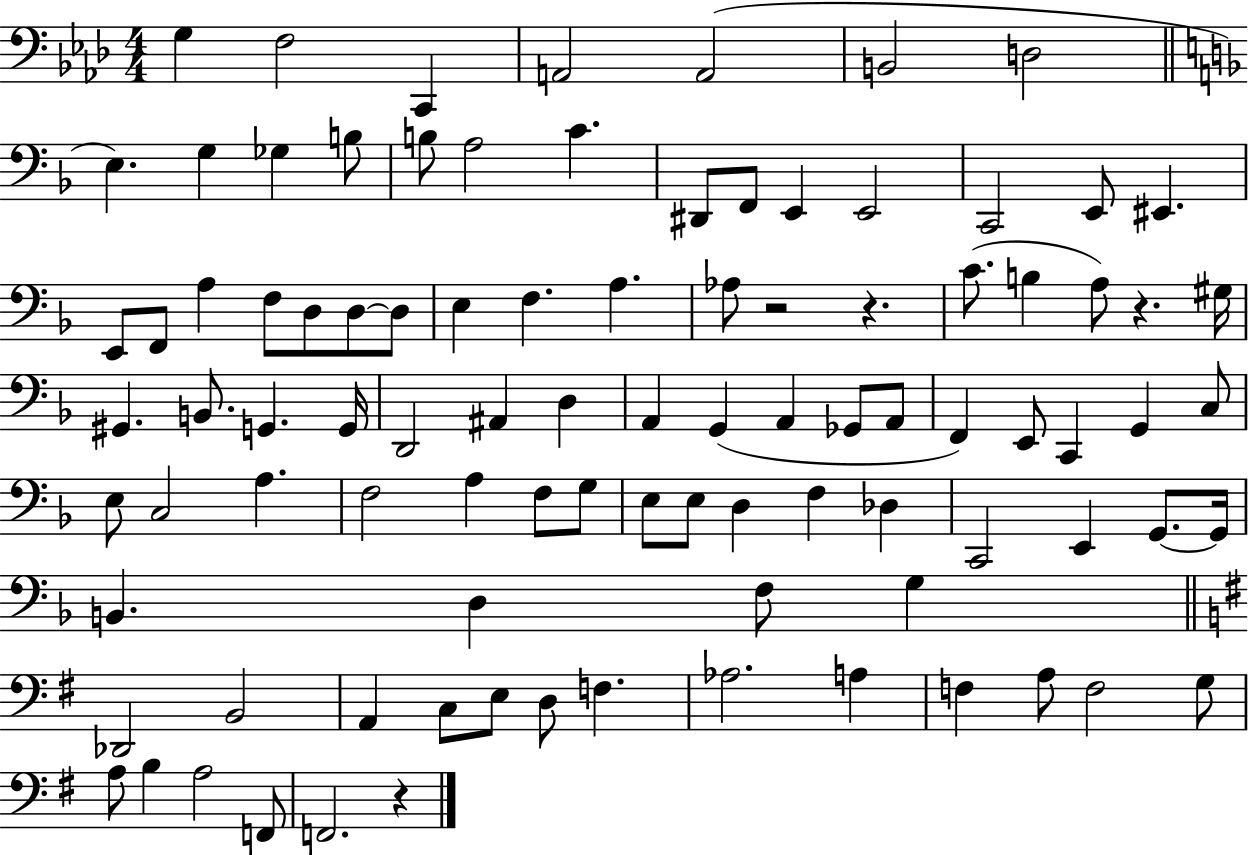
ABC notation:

X:1
T:
M:4/4
L:1/8
K:Ab clef=bass
G,2 F,4 C,,2 | =A,,4 (=A,,4 | =B,,4 =D,4 ||
K:Dm clef=bass
E,3) G,2 _G,2 =B, | =B, A,4 C3 | ^D,, F,, E,,2 E,,4 | C,,4 E,, ^E,,3 |
E,, F,, A,2 F, D, D,- D, | E,2 F,3 A,3 | _A, z4 z3 | (C3/2 =B,2 A,) z3 ^G,/2 |
^G,,3 =B,,3/2 =G,,3 =G,,/2 | D,,4 ^A,,2 D,2 | A,,2 (G,,2 A,,2 _G,, A,, | F,,2) E,, C,,2 G,,2 C, |
E, C,4 A,3 | F,4 A,2 F, G, | E, E, D,2 F,2 _D,2 | C,,4 E,,2 G,,3/2- G,,/2 |
=B,,3 D,2 F, G,2 ||
K:G clef=bass
_D,,4 B,,4 | A,,2 C, E, D, =F,3 | _A,6 =A,2 | =F,2 A, =F,4 G, |
A, B,2 A,4 =F,, | =F,,6 z2 |]